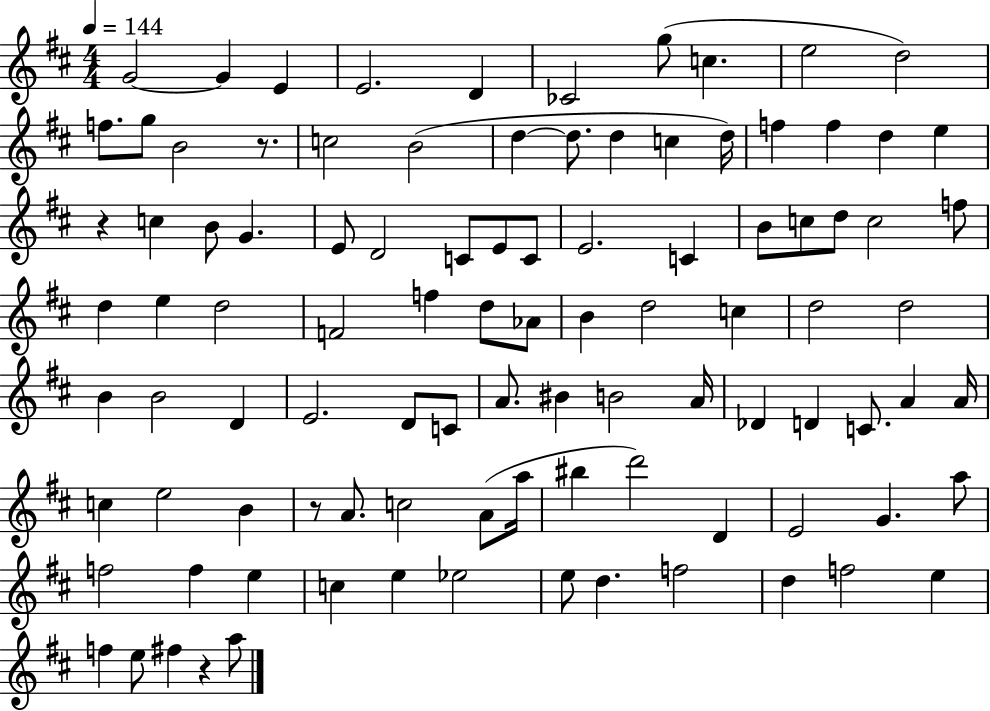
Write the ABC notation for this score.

X:1
T:
M:4/4
L:1/8
Q:1/4=144
K:D
G4- G2 E2 | E6 D2 | _C4 (g =c3 | e4 d4) |
=f3/2 g B4 z3/2 | =c4 (B4 | d2- d3/2 d2 =c2 d/2) | =f2 =f2 d2 e2 |
z2 =c2 B G3 | E D4 =C E =C | E6 =C2 | B =c d =c4 =f |
d2 e2 d4 | =F4 =f2 d _A | B2 d4 =c2 | d4 d4 |
B2 B4 D2 | E6 D =C | A3/2 ^B2 =B4 A/2 | _D2 =D2 =C3/2 A2 A/2 |
=c2 e4 B2 | z A3/2 =c4 (A a/2 | ^b2 d'4) D2 | E4 G3 a |
=f4 =f2 e2 | =c2 e2 _e4 | e d3 =f4 | d2 =f4 e2 |
=f2 e ^f2 z2 a |]